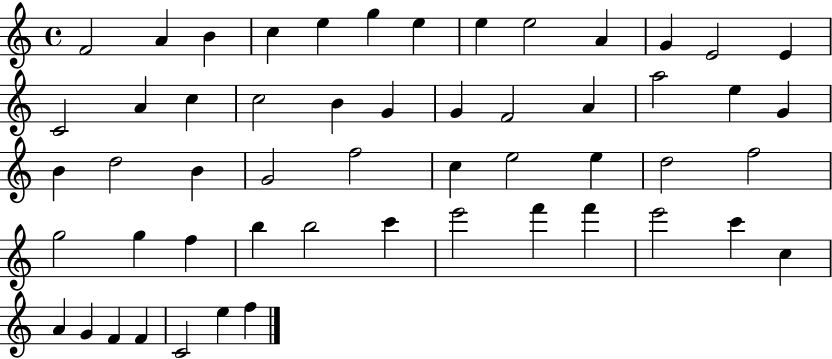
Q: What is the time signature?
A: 4/4